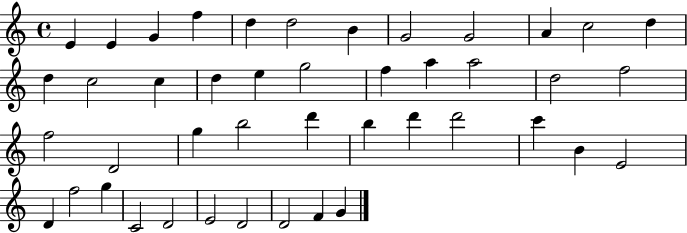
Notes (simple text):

E4/q E4/q G4/q F5/q D5/q D5/h B4/q G4/h G4/h A4/q C5/h D5/q D5/q C5/h C5/q D5/q E5/q G5/h F5/q A5/q A5/h D5/h F5/h F5/h D4/h G5/q B5/h D6/q B5/q D6/q D6/h C6/q B4/q E4/h D4/q F5/h G5/q C4/h D4/h E4/h D4/h D4/h F4/q G4/q